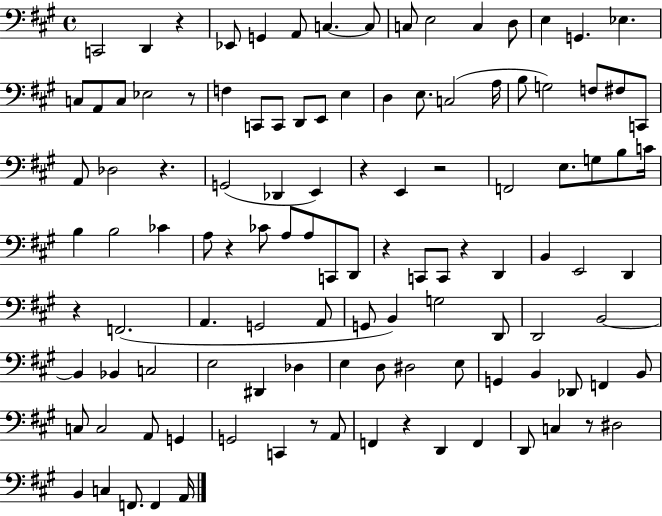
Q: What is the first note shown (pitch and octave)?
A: C2